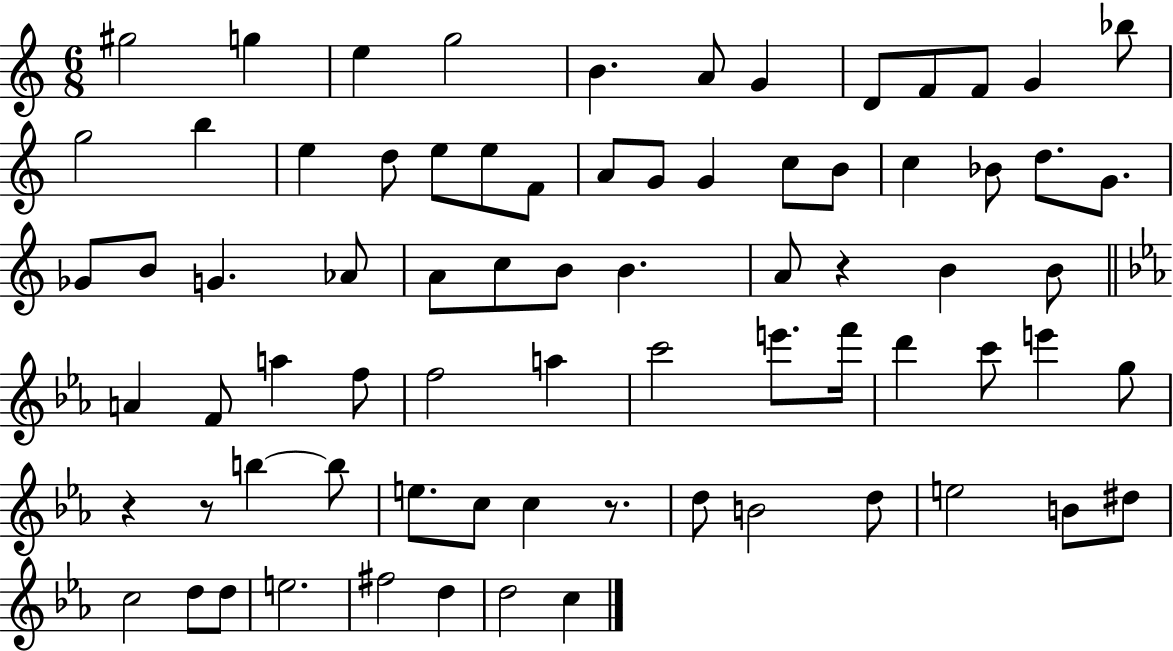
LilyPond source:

{
  \clef treble
  \numericTimeSignature
  \time 6/8
  \key c \major
  gis''2 g''4 | e''4 g''2 | b'4. a'8 g'4 | d'8 f'8 f'8 g'4 bes''8 | \break g''2 b''4 | e''4 d''8 e''8 e''8 f'8 | a'8 g'8 g'4 c''8 b'8 | c''4 bes'8 d''8. g'8. | \break ges'8 b'8 g'4. aes'8 | a'8 c''8 b'8 b'4. | a'8 r4 b'4 b'8 | \bar "||" \break \key c \minor a'4 f'8 a''4 f''8 | f''2 a''4 | c'''2 e'''8. f'''16 | d'''4 c'''8 e'''4 g''8 | \break r4 r8 b''4~ b''8 | e''8. c''8 c''4 r8. | d''8 b'2 d''8 | e''2 b'8 dis''8 | \break c''2 d''8 d''8 | e''2. | fis''2 d''4 | d''2 c''4 | \break \bar "|."
}